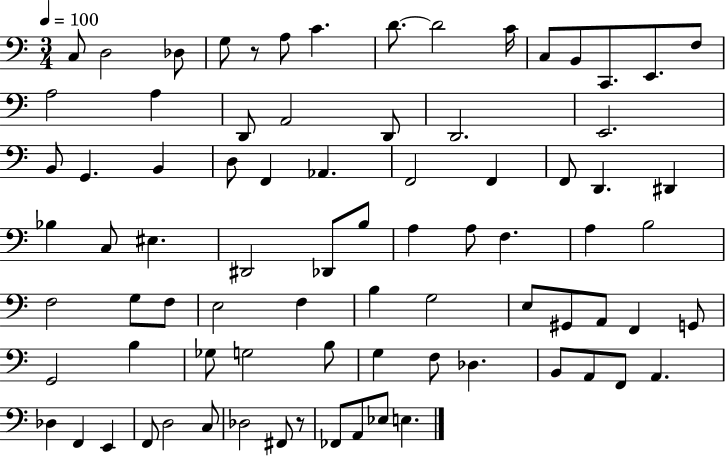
X:1
T:
M:3/4
L:1/8
Q:1/4=100
K:C clef=bass
C, D,4 _D, | G, z A, C3 | D3/2- D4 C/2 | C, B,, C,,3/2 E,,3/2 F, |
A,4 A,2 | D,, A,,4 D,, | D,,6 | E,,6 |
B,, G,,3 B,,2 | D, F,,2 _A,,3 | F,,4 F,,2 | F,, D,,3 ^D,,2 |
_B,2 C, ^E,3 | ^D,,4 _D,, B, | A,2 A, F,3 | A,2 B,4 |
F,4 G, F, | E,4 F,2 | B,2 G,4 | E, ^G,, A,, F,,2 =G,, |
G,,4 B,2 | _G, =G,4 B, | G,2 F, _D,3 | B,, A,, F,, A,,3 |
_D,2 F,,2 E,,2 | F,, D,4 C, | _D,4 ^F,, z | _F,, A,, _E, =E,3 |]